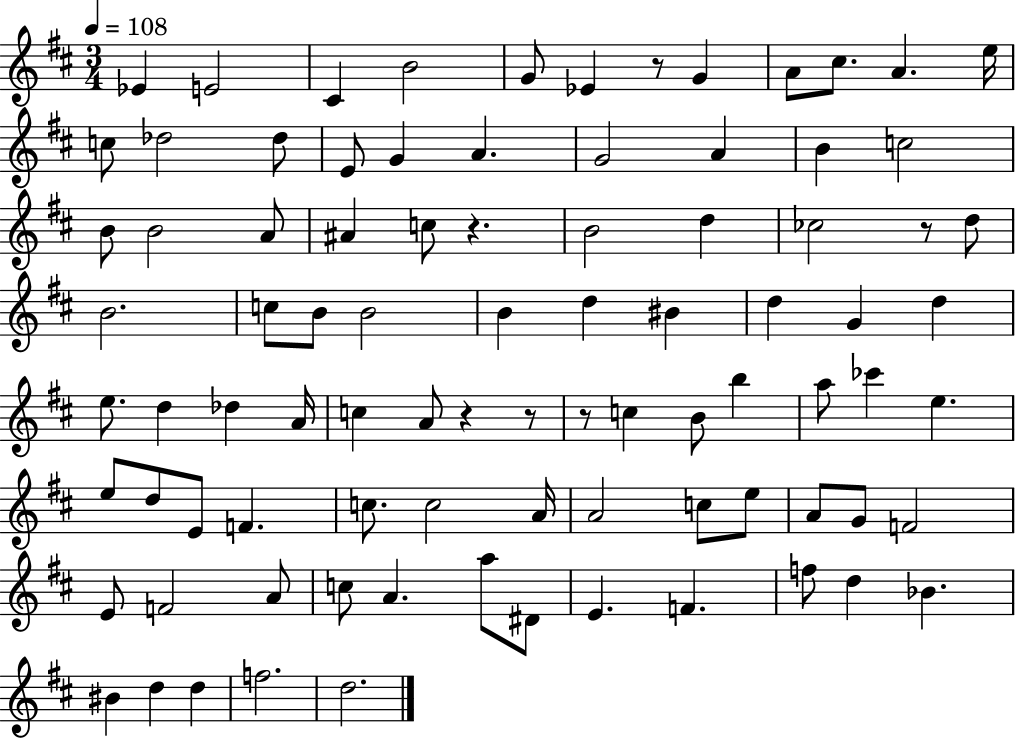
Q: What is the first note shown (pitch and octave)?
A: Eb4